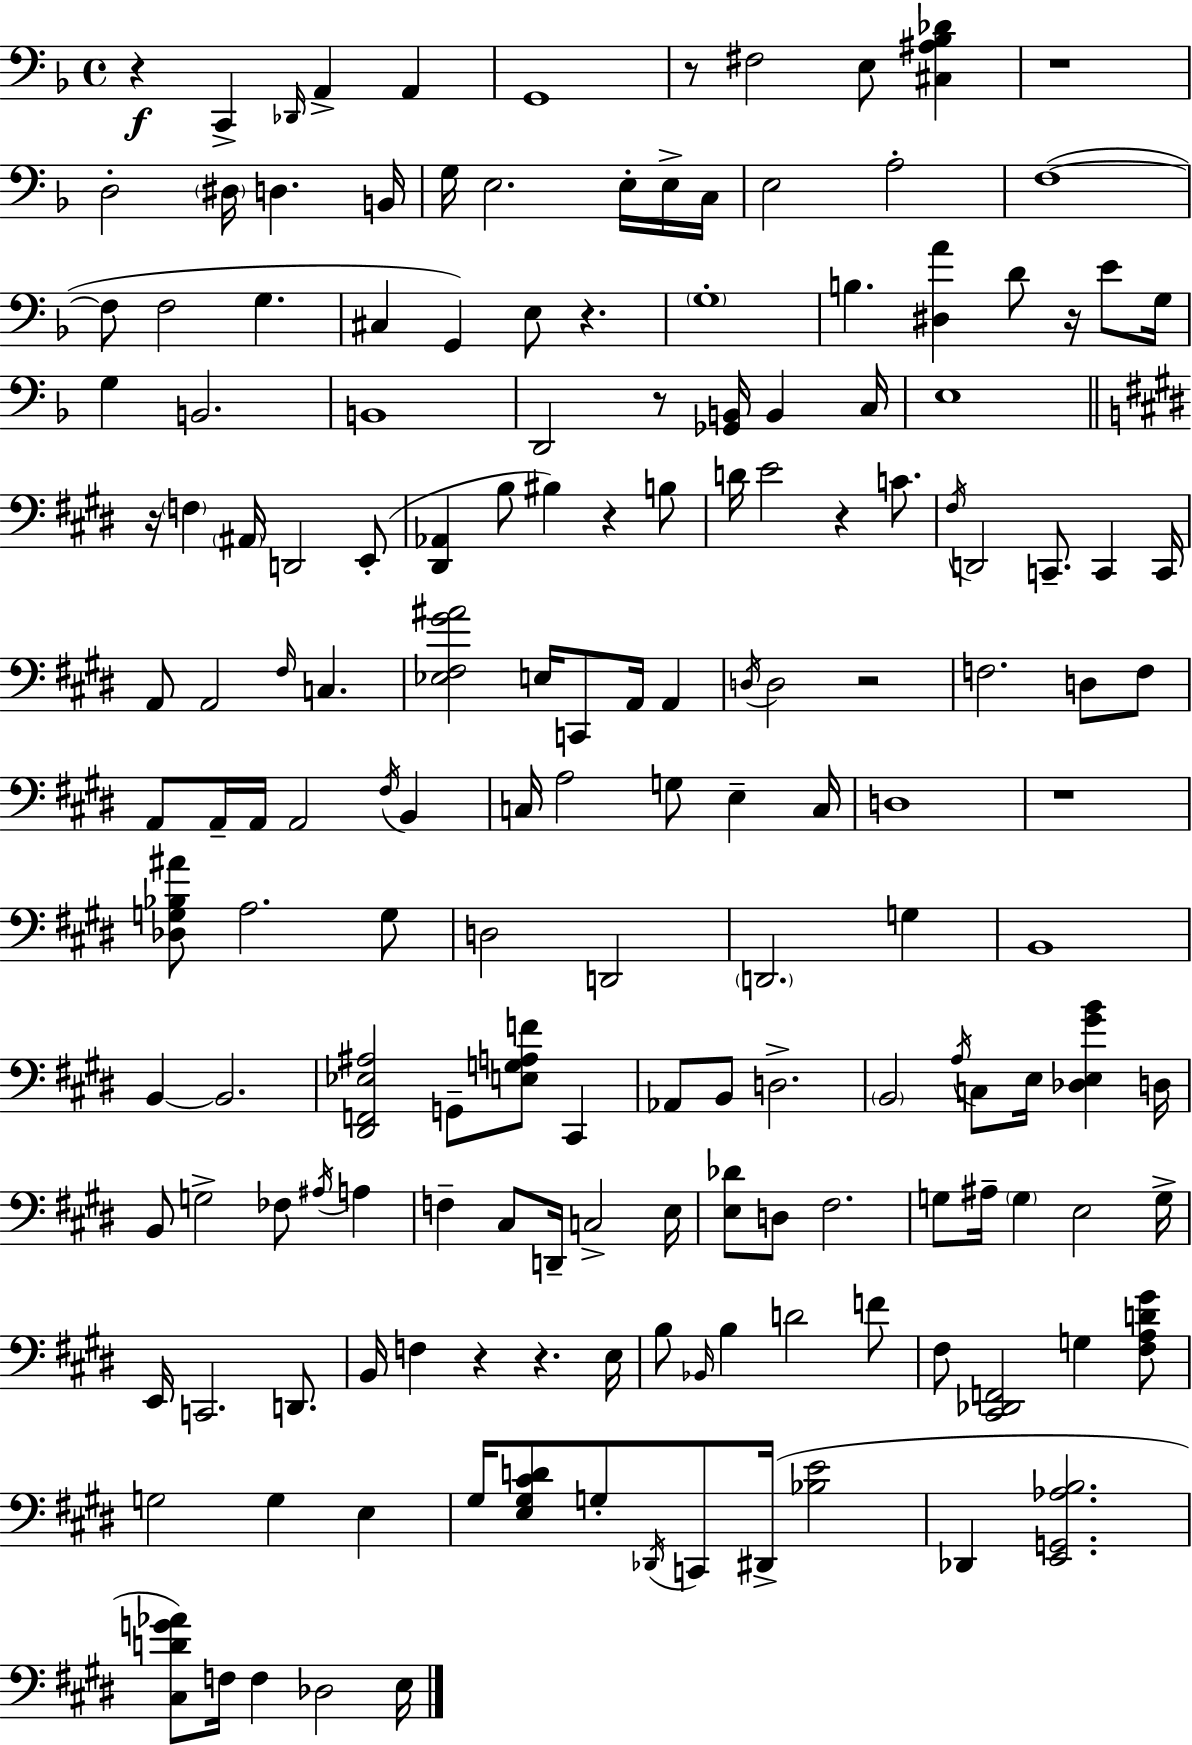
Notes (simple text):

R/q C2/q {Db2/s} A2/q A2/q G2/w R/e F#3/h E3/e [C#3,A#3,Bb3,Db4]/q R/w D3/h D#3/s D3/q. B2/s G3/s E3/h. E3/s E3/s C3/s E3/h A3/h F3/w F3/e F3/h G3/q. C#3/q G2/q E3/e R/q. G3/w B3/q. [D#3,A4]/q D4/e R/s E4/e G3/s G3/q B2/h. B2/w D2/h R/e [Gb2,B2]/s B2/q C3/s E3/w R/s F3/q A#2/s D2/h E2/e [D#2,Ab2]/q B3/e B#3/q R/q B3/e D4/s E4/h R/q C4/e. {F#3/s} D2/h C2/e. C2/q C2/s A2/e A2/h {F#3/s} C3/q. [Eb3,F#3,G#4,A#4]/h E3/s C2/e A2/s A2/q {D3/s} D3/h R/h F3/h. D3/e F3/e A2/e A2/s A2/s A2/h {F#3/s} B2/q C3/s A3/h G3/e E3/q C3/s D3/w R/w [Db3,G3,Bb3,A#4]/e A3/h. G3/e D3/h D2/h D2/h. G3/q B2/w B2/q B2/h. [D#2,F2,Eb3,A#3]/h G2/e [E3,G3,A3,F4]/e C#2/q Ab2/e B2/e D3/h. B2/h {A3/s} C3/e E3/s [Db3,E3,G#4,B4]/q D3/s B2/e G3/h Fb3/e {A#3/s} A3/q F3/q C#3/e D2/s C3/h E3/s [E3,Db4]/e D3/e F#3/h. G3/e A#3/s G3/q E3/h G3/s E2/s C2/h. D2/e. B2/s F3/q R/q R/q. E3/s B3/e {Bb2/s} B3/q D4/h F4/e F#3/e [C#2,Db2,F2]/h G3/q [F#3,A3,D4,G#4]/e G3/h G3/q E3/q G#3/s [E3,G#3,C#4,D4]/e G3/e {Db2/s} C2/e D#2/s [Bb3,E4]/h Db2/q [E2,G2,Ab3,B3]/h. [C#3,D4,G4,Ab4]/e F3/s F3/q Db3/h E3/s